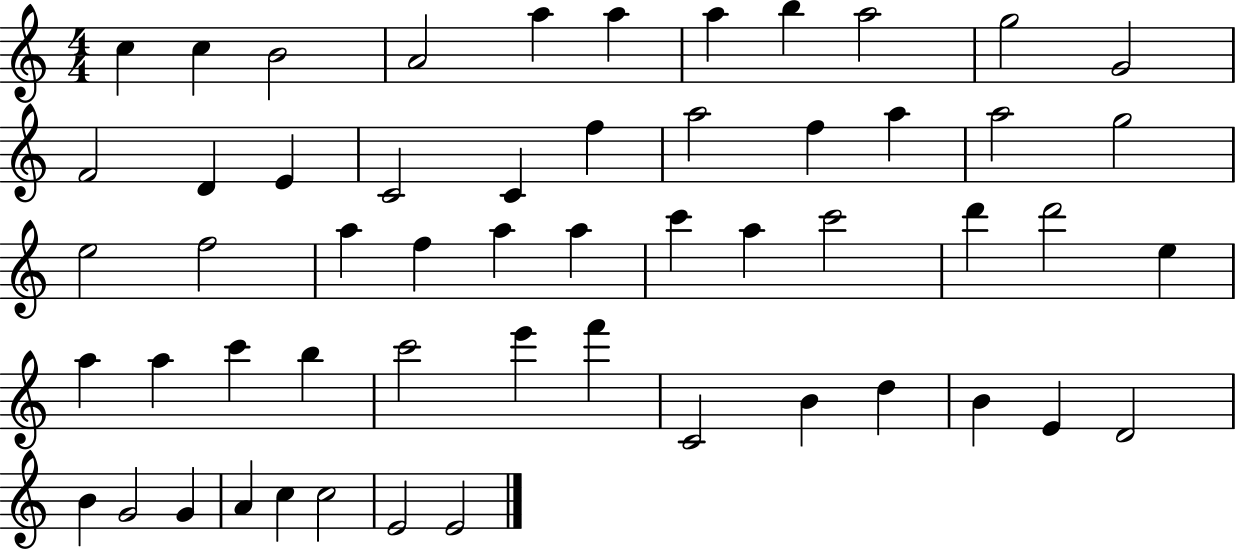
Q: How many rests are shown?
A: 0